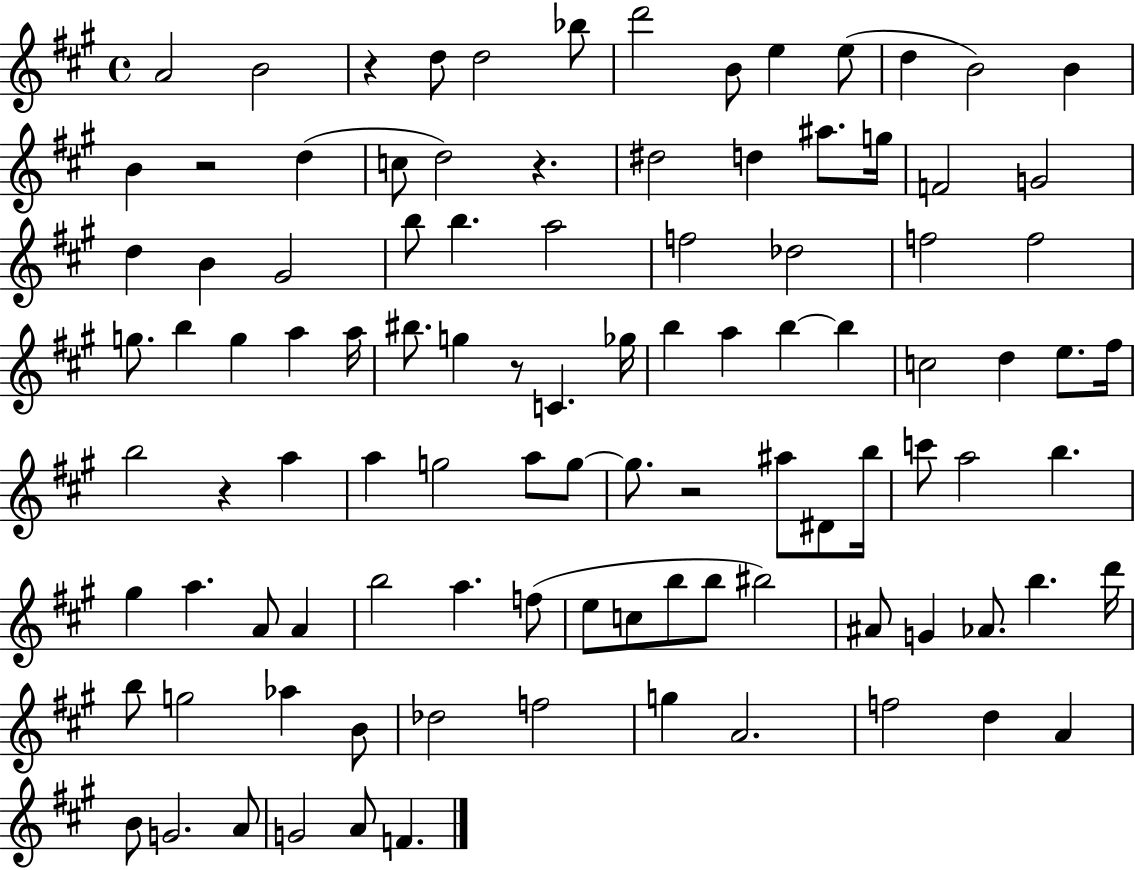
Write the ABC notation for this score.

X:1
T:
M:C
L:1/8
K:A
A4 B4 | z2 d d4 _b | d'4 B e2 (e | d2 B4) B2 |
B2 z4 (d2 | =c d4) z3 | ^d4 =d2 ^a3/2 =g/2 | =F4 =G4 |
d2 B2 G4 | b b3 a4 | =f4 _d4 | =f4 =f4 |
=g3/2 b2 =g2 a2 a/2 | ^b3/2 =g2 z =C3 _g/2 | b2 a2 b2- b2 | =c4 d2 e3/2 f/2 |
b4 z2 a2 | a2 =g4 a =g- | =g3/2 z4 ^a ^D b/2 | =c' a4 b3 |
g2 a3 A A2 | b4 a3 (=f | e =c b b ^b4) | ^A =G2 _A3/2 b3 d'/2 |
b =g4 _a2 B | _d4 =f4 | =g2 A6 | =f4 d2 A2 |
B =G6 A | =G4 A =F3 |]